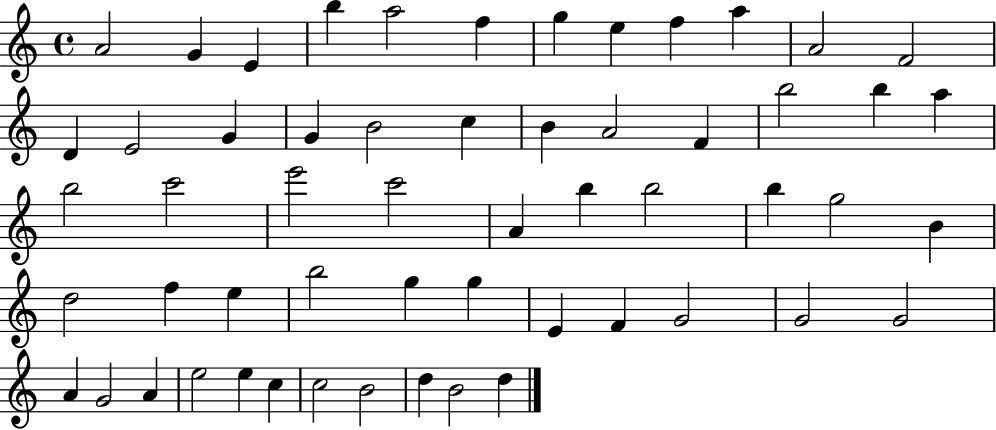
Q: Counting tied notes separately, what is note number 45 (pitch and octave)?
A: G4